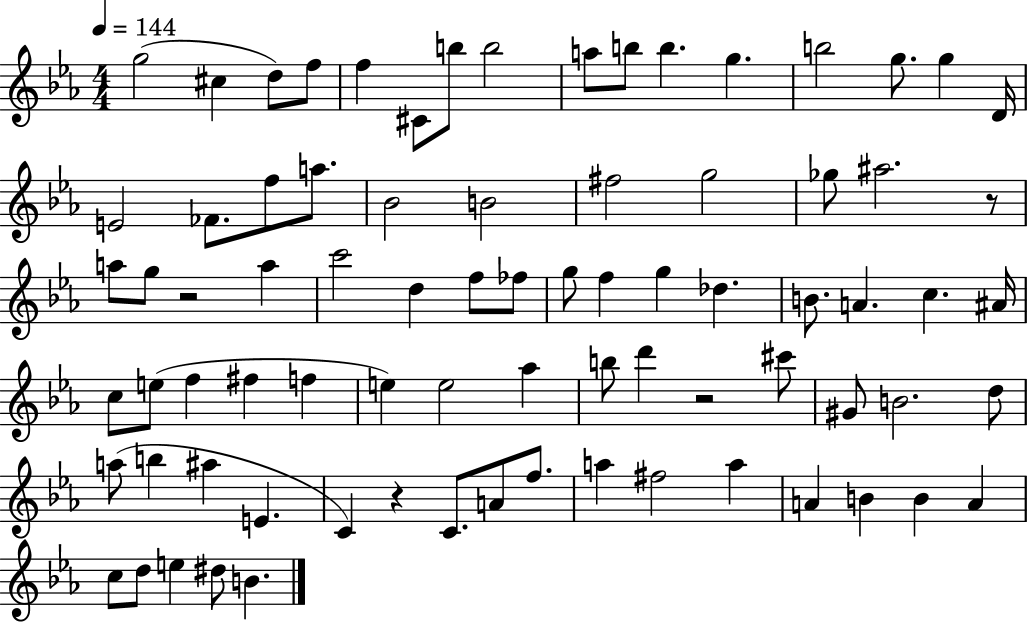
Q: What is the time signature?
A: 4/4